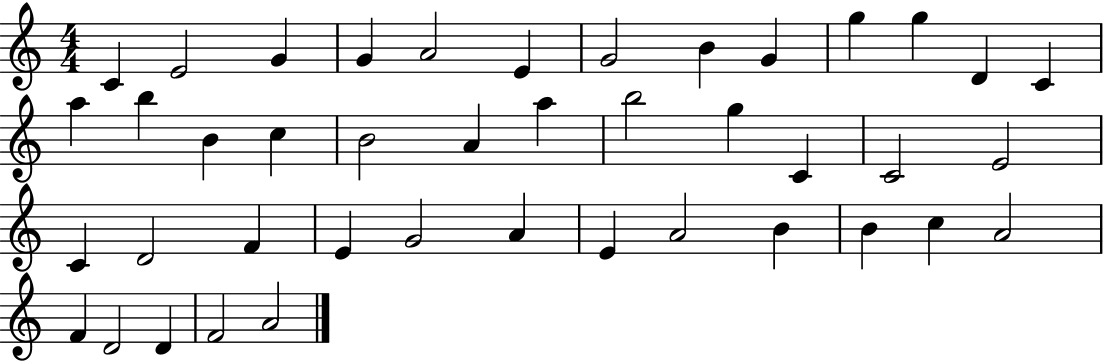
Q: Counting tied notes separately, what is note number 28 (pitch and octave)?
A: F4